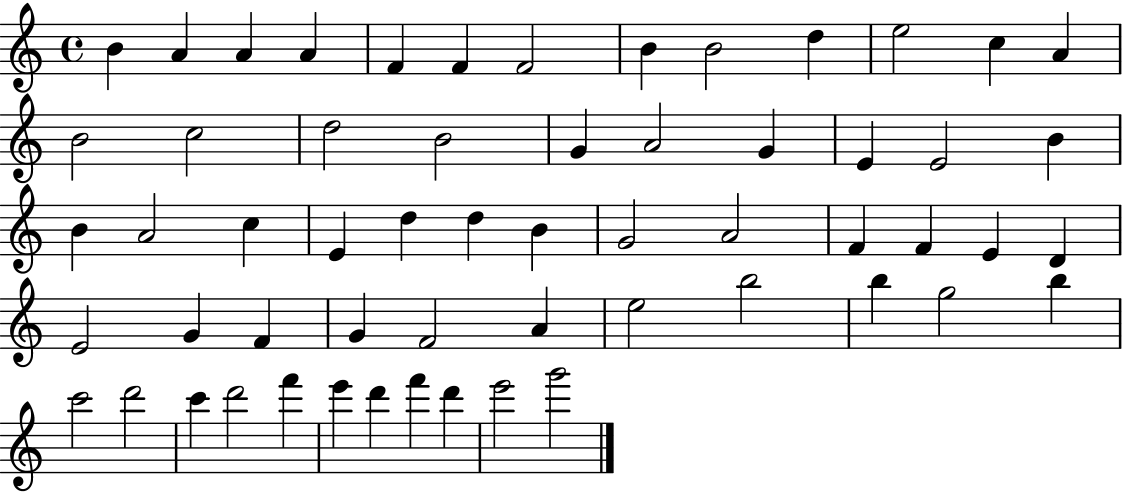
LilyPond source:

{
  \clef treble
  \time 4/4
  \defaultTimeSignature
  \key c \major
  b'4 a'4 a'4 a'4 | f'4 f'4 f'2 | b'4 b'2 d''4 | e''2 c''4 a'4 | \break b'2 c''2 | d''2 b'2 | g'4 a'2 g'4 | e'4 e'2 b'4 | \break b'4 a'2 c''4 | e'4 d''4 d''4 b'4 | g'2 a'2 | f'4 f'4 e'4 d'4 | \break e'2 g'4 f'4 | g'4 f'2 a'4 | e''2 b''2 | b''4 g''2 b''4 | \break c'''2 d'''2 | c'''4 d'''2 f'''4 | e'''4 d'''4 f'''4 d'''4 | e'''2 g'''2 | \break \bar "|."
}